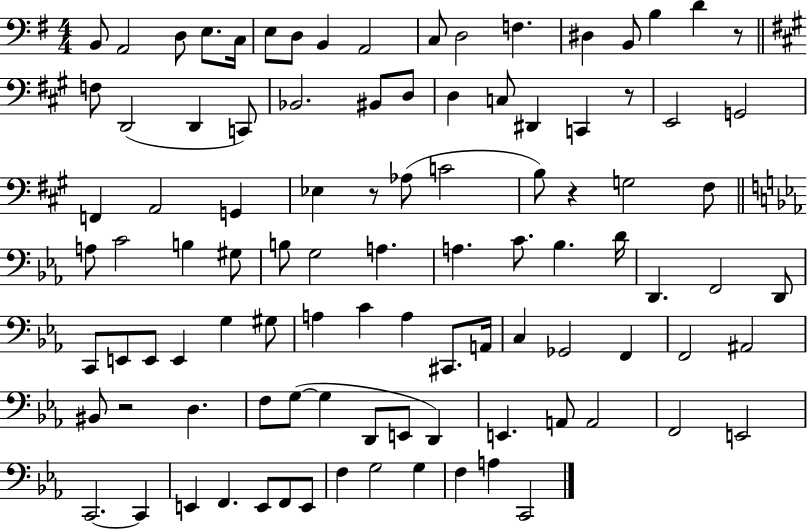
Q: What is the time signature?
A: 4/4